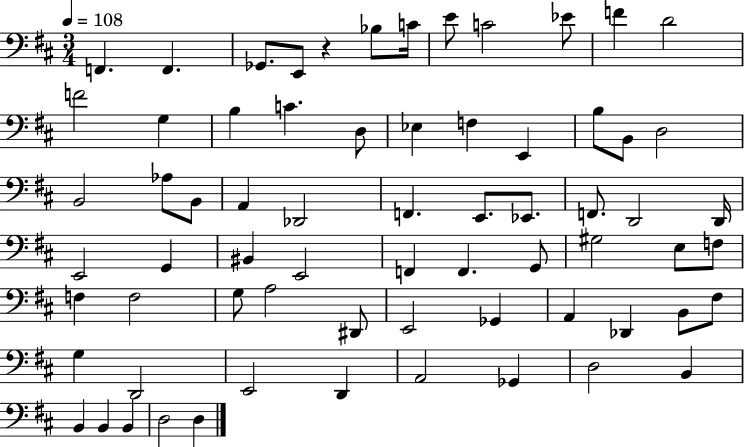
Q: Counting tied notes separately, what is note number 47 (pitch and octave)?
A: A3